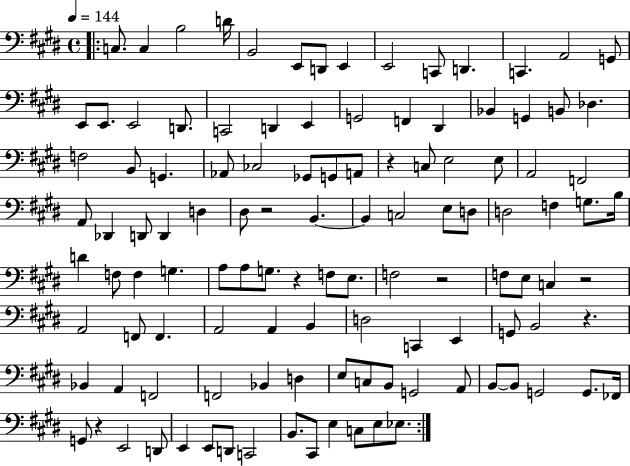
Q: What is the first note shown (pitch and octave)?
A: C3